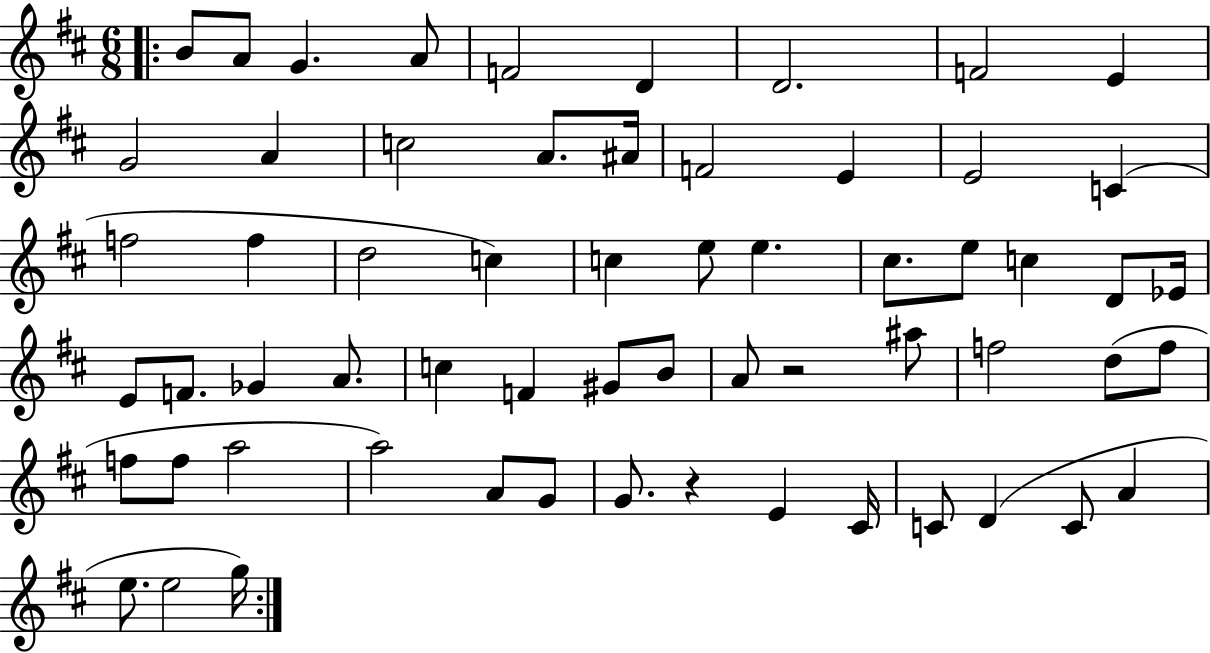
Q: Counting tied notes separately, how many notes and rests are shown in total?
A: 61